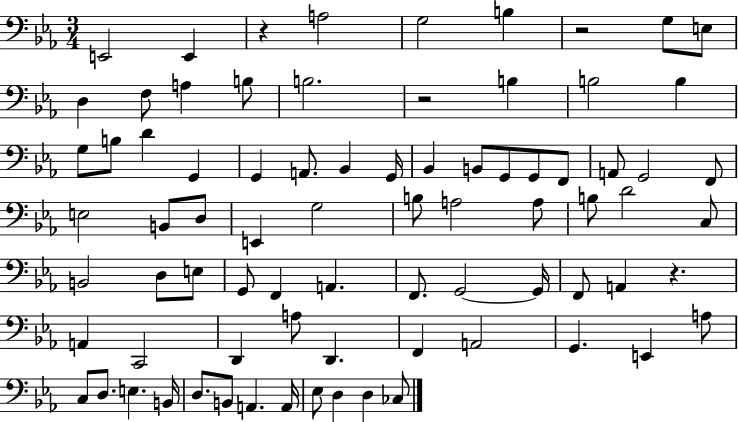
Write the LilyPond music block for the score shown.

{
  \clef bass
  \numericTimeSignature
  \time 3/4
  \key ees \major
  e,2 e,4 | r4 a2 | g2 b4 | r2 g8 e8 | \break d4 f8 a4 b8 | b2. | r2 b4 | b2 b4 | \break g8 b8 d'4 g,4 | g,4 a,8. bes,4 g,16 | bes,4 b,8 g,8 g,8 f,8 | a,8 g,2 f,8 | \break e2 b,8 d8 | e,4 g2 | b8 a2 a8 | b8 d'2 c8 | \break b,2 d8 e8 | g,8 f,4 a,4. | f,8. g,2~ g,16 | f,8 a,4 r4. | \break a,4 c,2 | d,4 a8 d,4. | f,4 a,2 | g,4. e,4 a8 | \break c8 d8. e4. b,16 | d8. b,8 a,4. a,16 | ees8 d4 d4 ces8 | \bar "|."
}